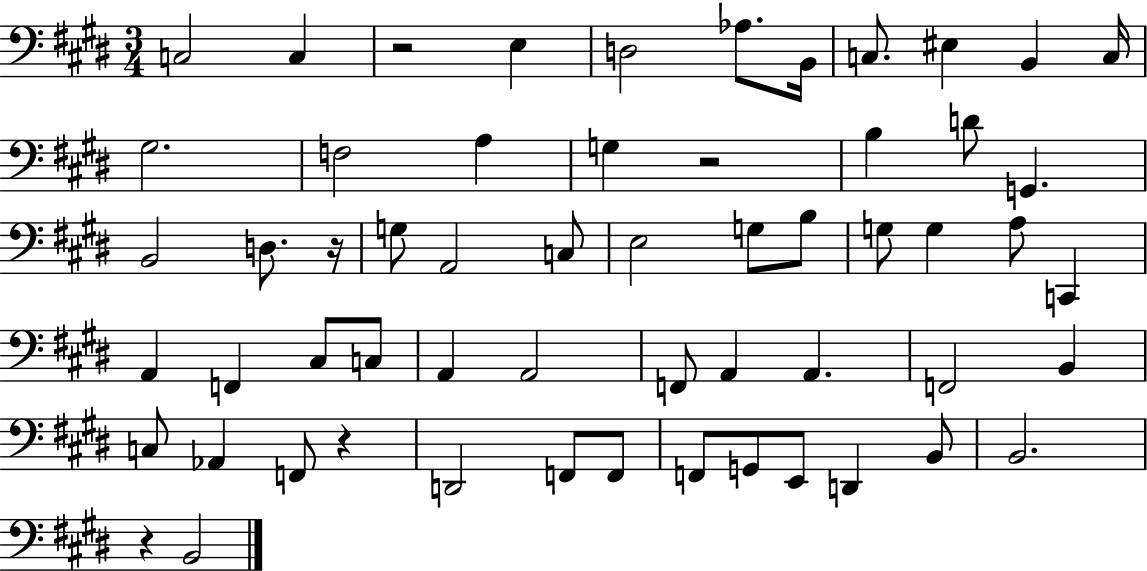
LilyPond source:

{
  \clef bass
  \numericTimeSignature
  \time 3/4
  \key e \major
  c2 c4 | r2 e4 | d2 aes8. b,16 | c8. eis4 b,4 c16 | \break gis2. | f2 a4 | g4 r2 | b4 d'8 g,4. | \break b,2 d8. r16 | g8 a,2 c8 | e2 g8 b8 | g8 g4 a8 c,4 | \break a,4 f,4 cis8 c8 | a,4 a,2 | f,8 a,4 a,4. | f,2 b,4 | \break c8 aes,4 f,8 r4 | d,2 f,8 f,8 | f,8 g,8 e,8 d,4 b,8 | b,2. | \break r4 b,2 | \bar "|."
}